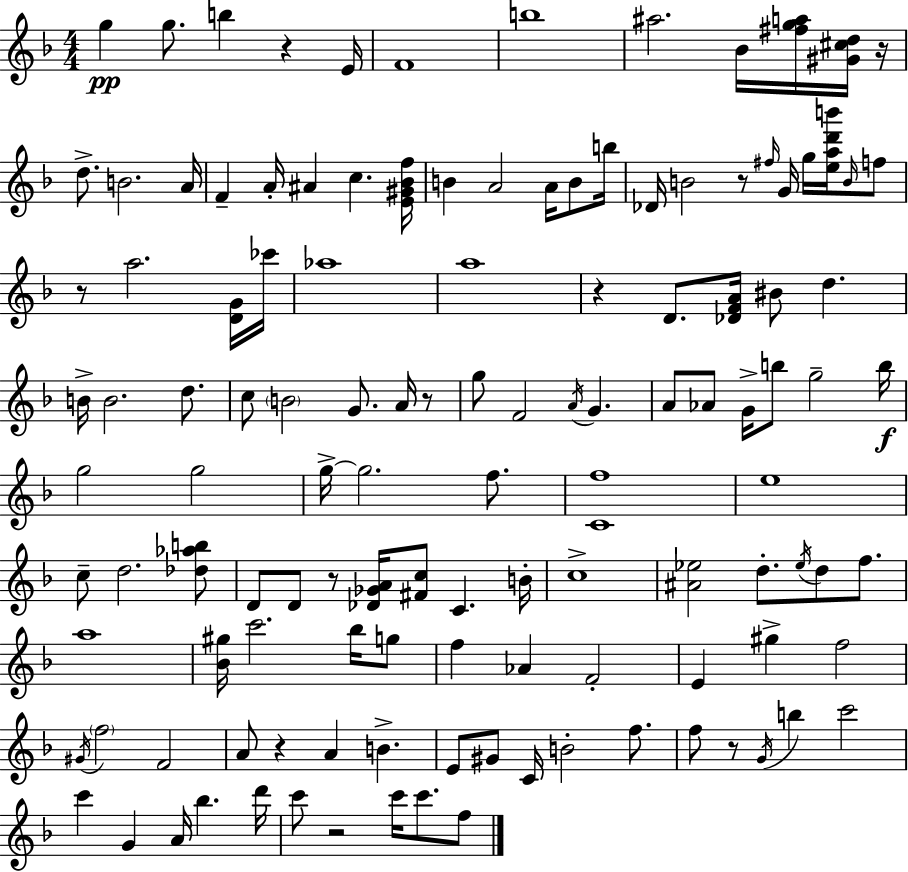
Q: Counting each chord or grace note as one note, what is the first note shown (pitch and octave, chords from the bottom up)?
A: G5